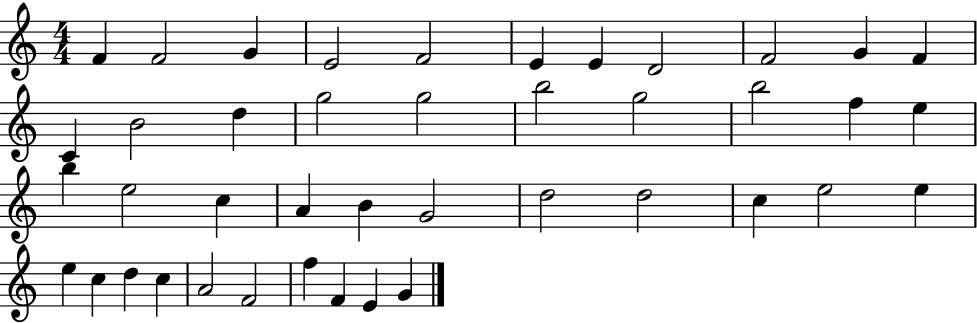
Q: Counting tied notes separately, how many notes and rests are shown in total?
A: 42